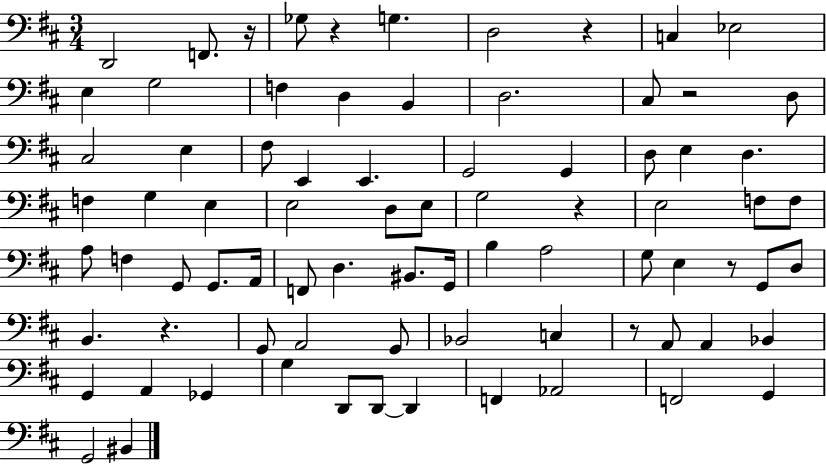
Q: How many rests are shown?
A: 8